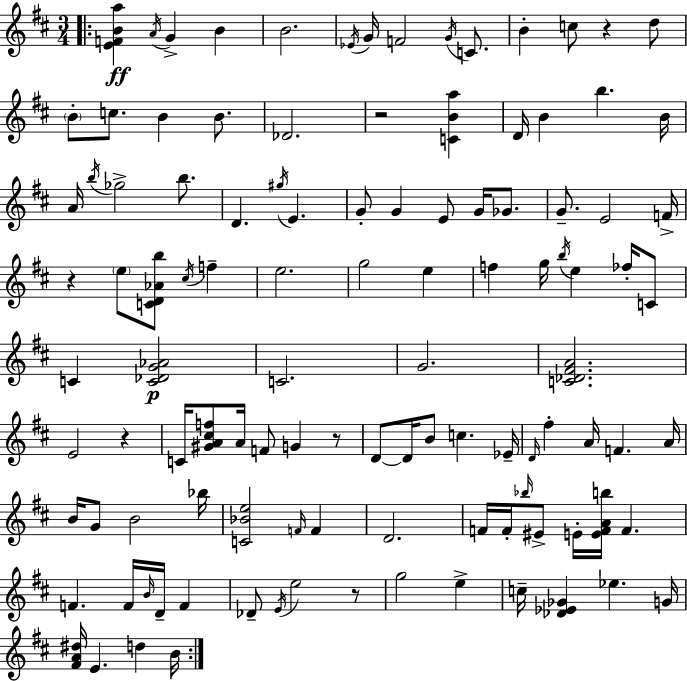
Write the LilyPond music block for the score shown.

{
  \clef treble
  \numericTimeSignature
  \time 3/4
  \key d \major
  \repeat volta 2 { \bar ".|:" <e' f' b' a''>4\ff \acciaccatura { a'16 } g'4-> b'4 | b'2. | \acciaccatura { ees'16 } g'16 f'2 \acciaccatura { g'16 } c'8. | b'4-. c''8 r4 d''8 | \break \parenthesize b'8-. c''8. b'4 b'8. | des'2. | r2 <c' b' a''>4 | d'16 b'4 b''4. b'16 | \break a'16 \acciaccatura { b''16 } ges''2-> b''8. | d'4. \acciaccatura { gis''16 } e'4. | g'8-. g'4 e'8 g'16 ges'8. | g'8.-- e'2 f'16-> | \break r4 \parenthesize e''8 <c' d' aes' b''>8 \acciaccatura { cis''16 } f''4-- | e''2. | g''2 e''4 | f''4 g''16 \acciaccatura { b''16 } e''4 fes''16-. c'8 | \break c'4 <c' des' g' aes'>2\p | c'2. | g'2. | <c' des' fis' a'>2. | \break e'2 r4 | c'16 <gis' a' cis'' f''>8 a'16 f'8 g'4 r8 | d'8~ d'16 b'8 c''4. ees'16-- | \grace { d'16 } fis''4-. a'16 f'4. a'16 | \break b'16 g'8 b'2 bes''16 | <c' bes' e''>2 \grace { f'16 } f'4 | d'2. | f'16 f'16-. \grace { bes''16 } eis'8-> e'16-. <e' f' a' b''>16 f'4. | \break f'4. f'16 \grace { b'16 } d'16-- f'4 | des'8-- \acciaccatura { e'16 } e''2 r8 | g''2 e''4-> | c''16-- <des' ees' ges'>4 ees''4. g'16 | \break <fis' a' dis''>16 e'4. d''4 b'16 | }
}